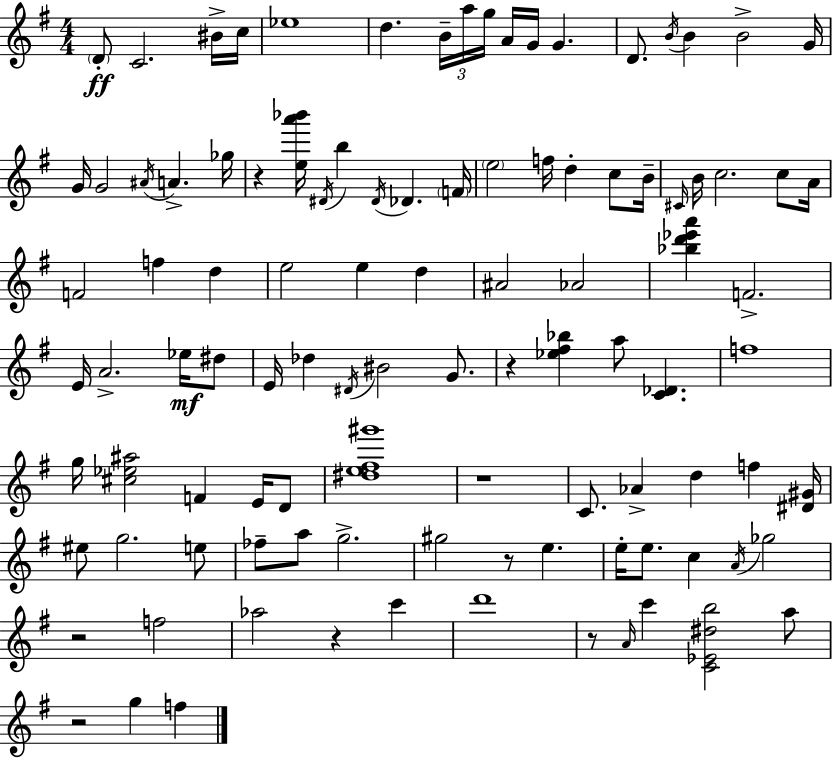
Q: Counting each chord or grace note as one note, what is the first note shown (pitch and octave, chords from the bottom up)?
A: D4